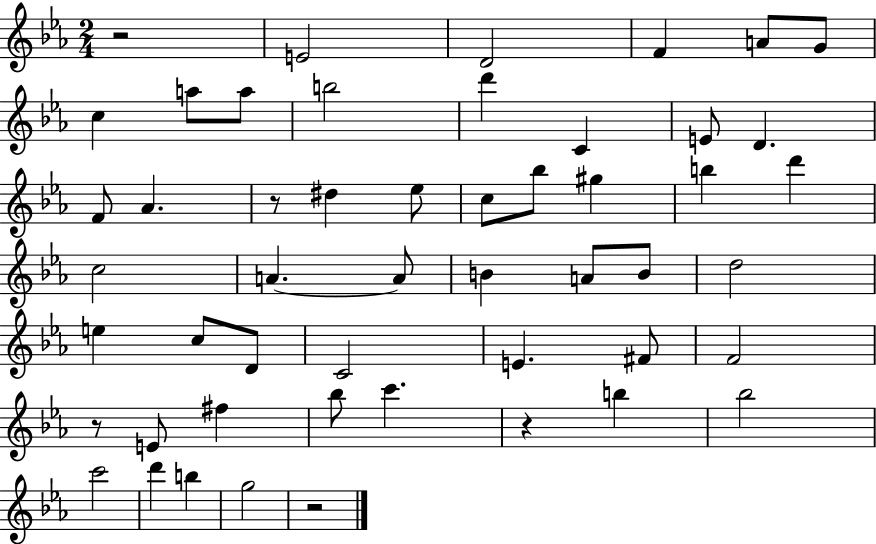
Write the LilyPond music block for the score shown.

{
  \clef treble
  \numericTimeSignature
  \time 2/4
  \key ees \major
  r2 | e'2 | d'2 | f'4 a'8 g'8 | \break c''4 a''8 a''8 | b''2 | d'''4 c'4 | e'8 d'4. | \break f'8 aes'4. | r8 dis''4 ees''8 | c''8 bes''8 gis''4 | b''4 d'''4 | \break c''2 | a'4.~ a'8 | b'4 a'8 b'8 | d''2 | \break e''4 c''8 d'8 | c'2 | e'4. fis'8 | f'2 | \break r8 e'8 fis''4 | bes''8 c'''4. | r4 b''4 | bes''2 | \break c'''2 | d'''4 b''4 | g''2 | r2 | \break \bar "|."
}